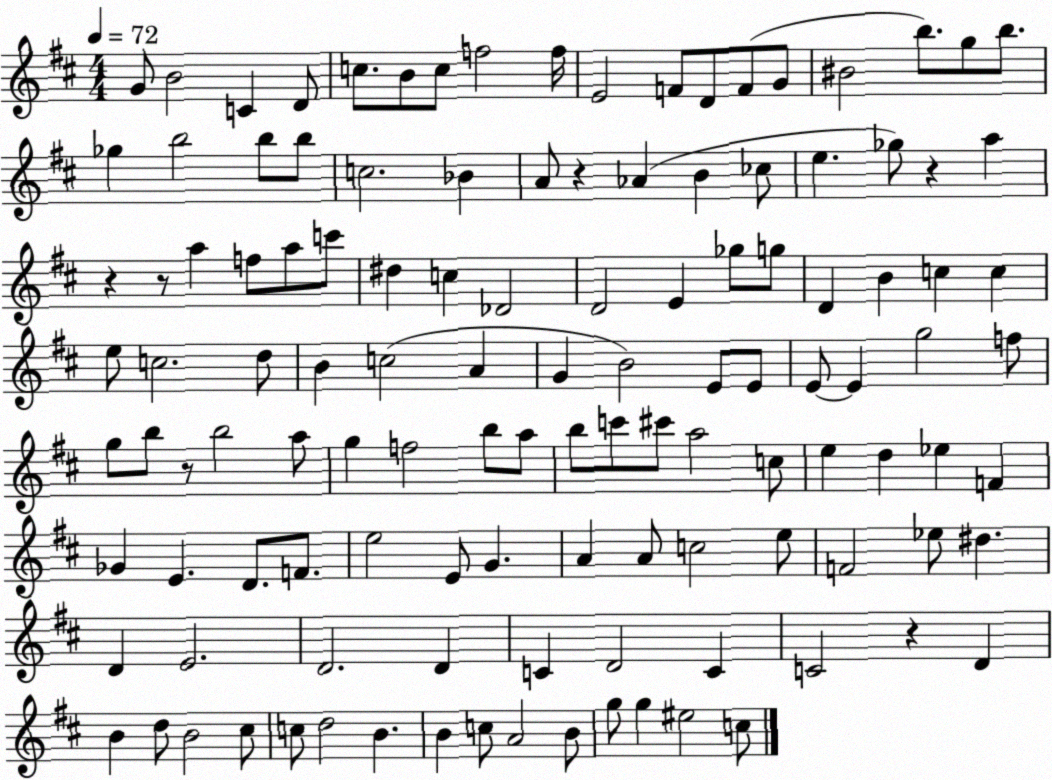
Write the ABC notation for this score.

X:1
T:
M:4/4
L:1/8
Q:1/4=72
K:D
G B4 =C2 D | =c3/2 B =c =f4 =f/2 | E4 =F D (=F G | ^B4 =b3/2) g =b3/2 |
_g2 b4 b b | =c6 _B2 | A z2 (_A2 B2 _c | e3 _g) z2 a2 |
z2 z a2 =f a =c' | ^d2 =c2 _D4 | D4 E2 _g =g | D2 B2 =c2 =c2 |
e =c6 d | B2 (=c4 A2 | G2 B4) E E | E- E2 g4 =f |
g b z b4 a | g2 =f4 b a | b =c' ^c' a4 =c | e2 d2 _e2 =F2 |
_G2 E3 D3/2 =F3/2 | e4 E G3 | A2 A =c4 e | =F4 _e ^d3 |
D2 E6 | D6 D2 | =C2 D4 =C2 | =C4 z2 D2 |
B2 d B4 c | =c d4 B3 | B2 =c A4 B | g g2 ^e4 =c |]